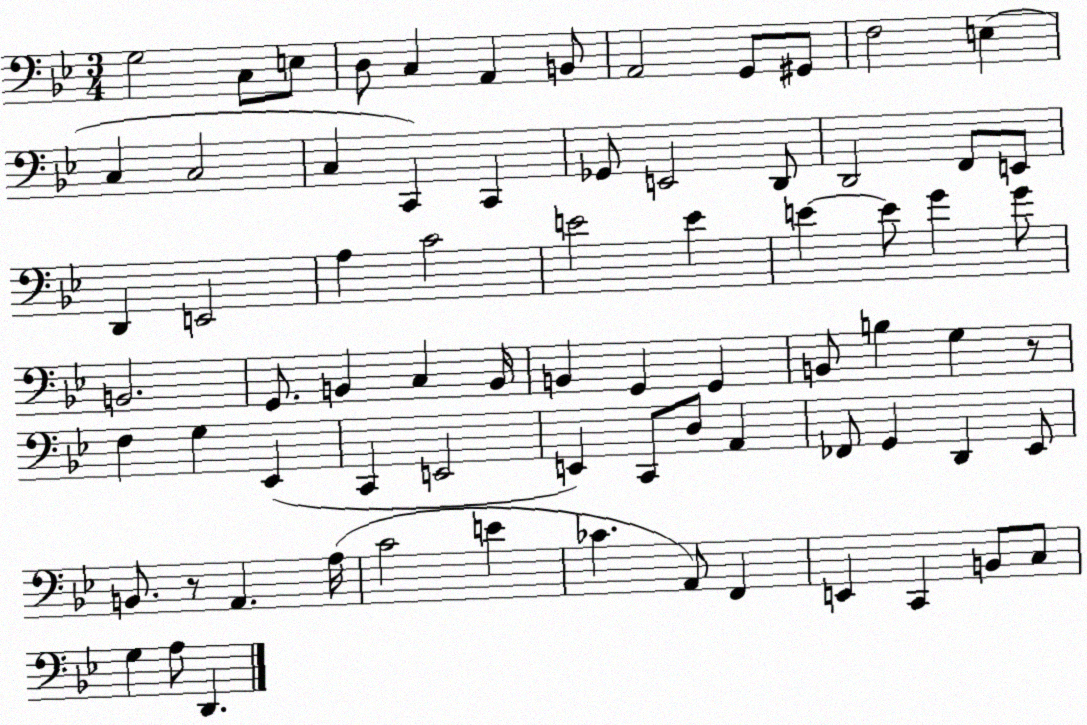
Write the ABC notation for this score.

X:1
T:
M:3/4
L:1/8
K:Bb clef=bass
G,4 C, =E, | D, C,2 A,,2 =B,, | A,,4 G,, ^G,, | F,4 (=E,2 |
C,2 C,4 | C,2 C,,2) C,,2 | _G,, =E,,4 D,, | D,,4 F,, =E,, |
D,,2 =E,,4 | A,2 C4 | =E4 =E2 | =E2- =E G2 G |
=B,,6 | G,,3/2 =B,,2 C,2 =B,,/2 | =B,,2 G,,2 G,,2 | =B,, =B,2 G,2 z |
F,2 G,2 (E,,2 | C,,2 =E,,4 | =E,,2) C,, D, A,,2 | _F,, G,,2 D,,2 E,, |
=B,,3/2 z A,,3 (A,/2 | C4 =E2 | _C3 A,,) F,,2 | =E,,2 C,,2 =B,, C, |
G,2 A, D,,3 |]